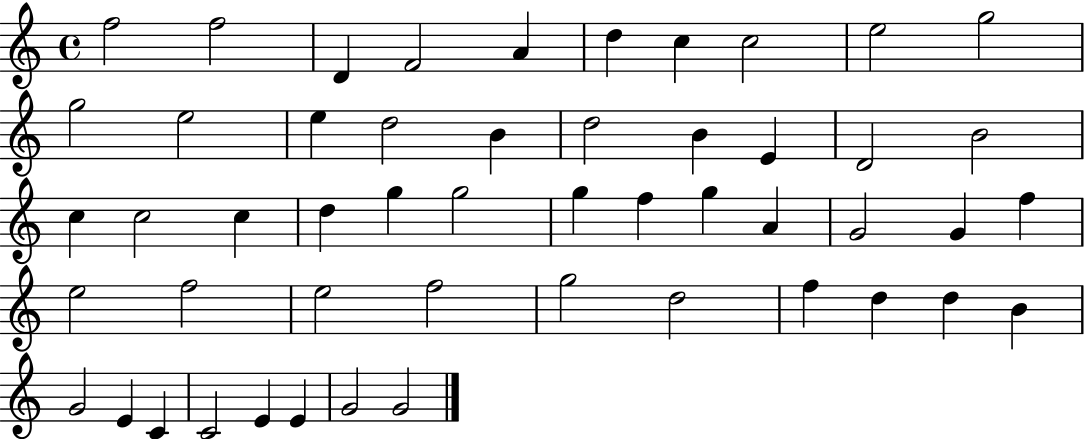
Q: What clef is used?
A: treble